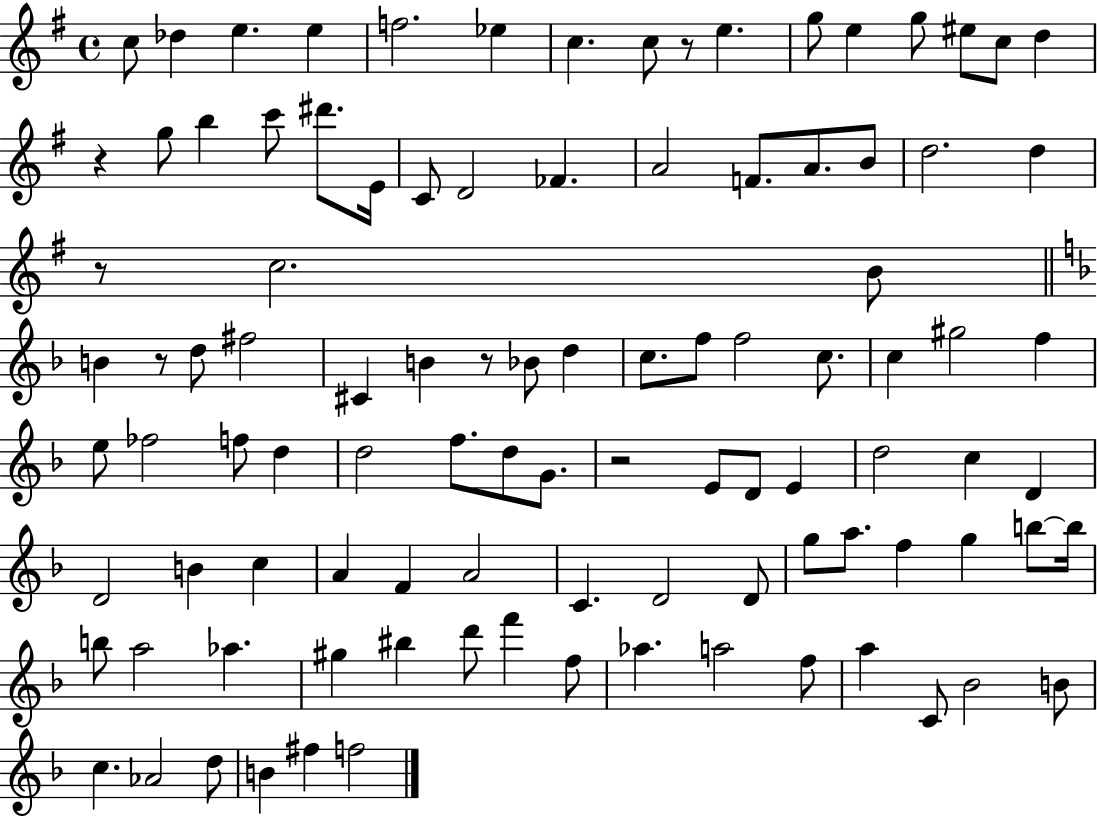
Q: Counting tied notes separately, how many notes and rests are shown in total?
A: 101